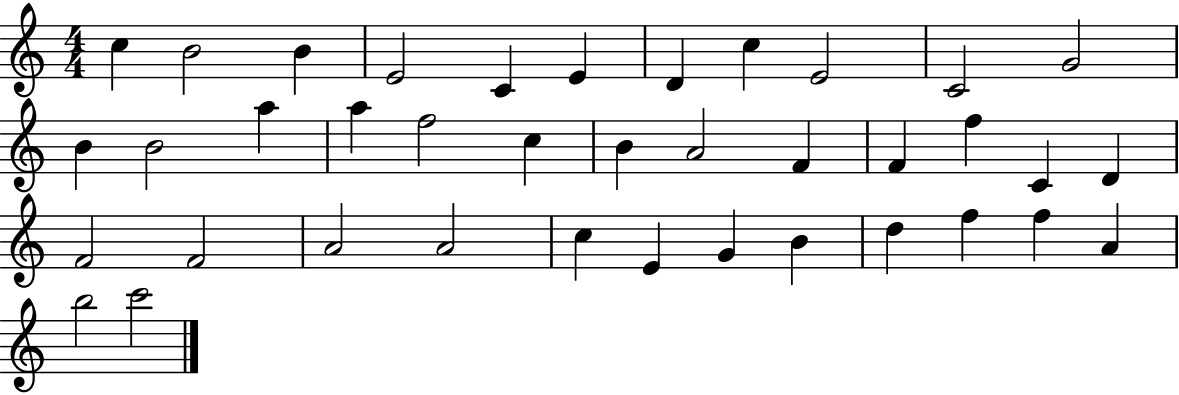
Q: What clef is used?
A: treble